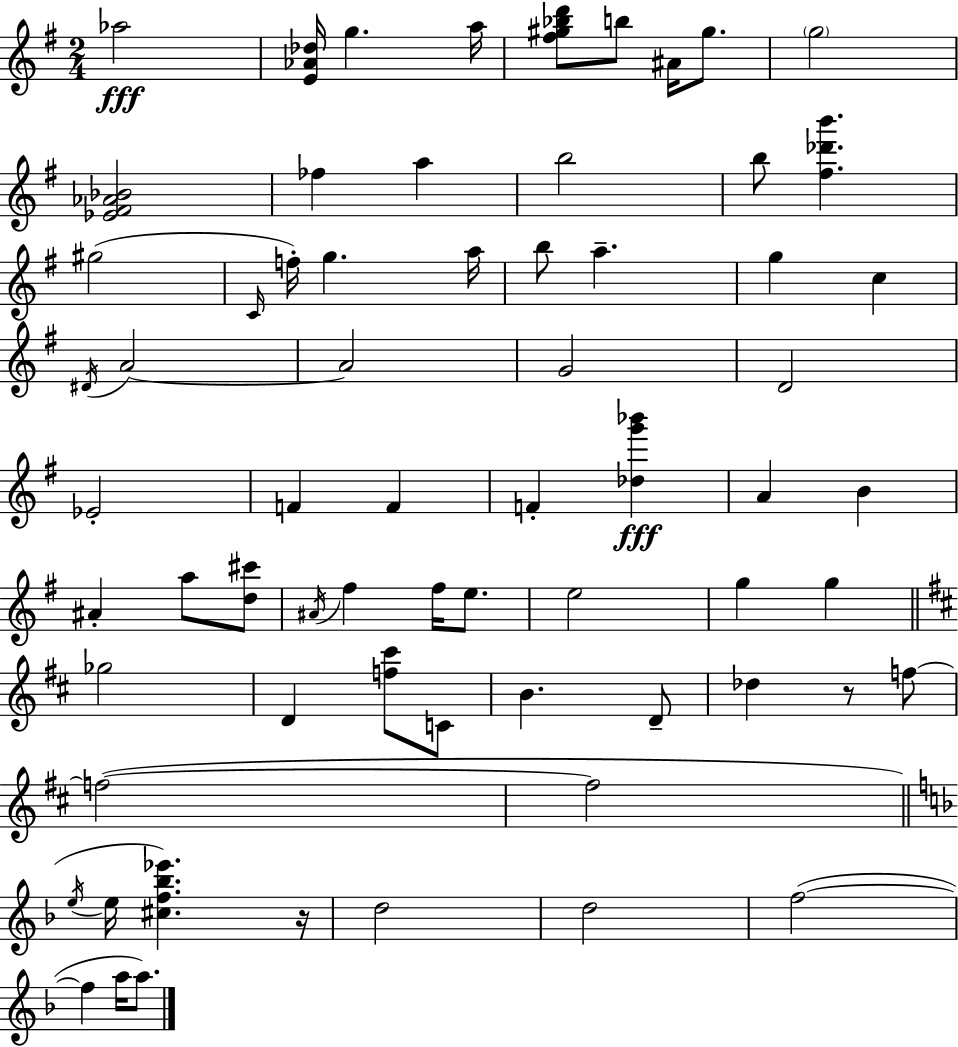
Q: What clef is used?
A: treble